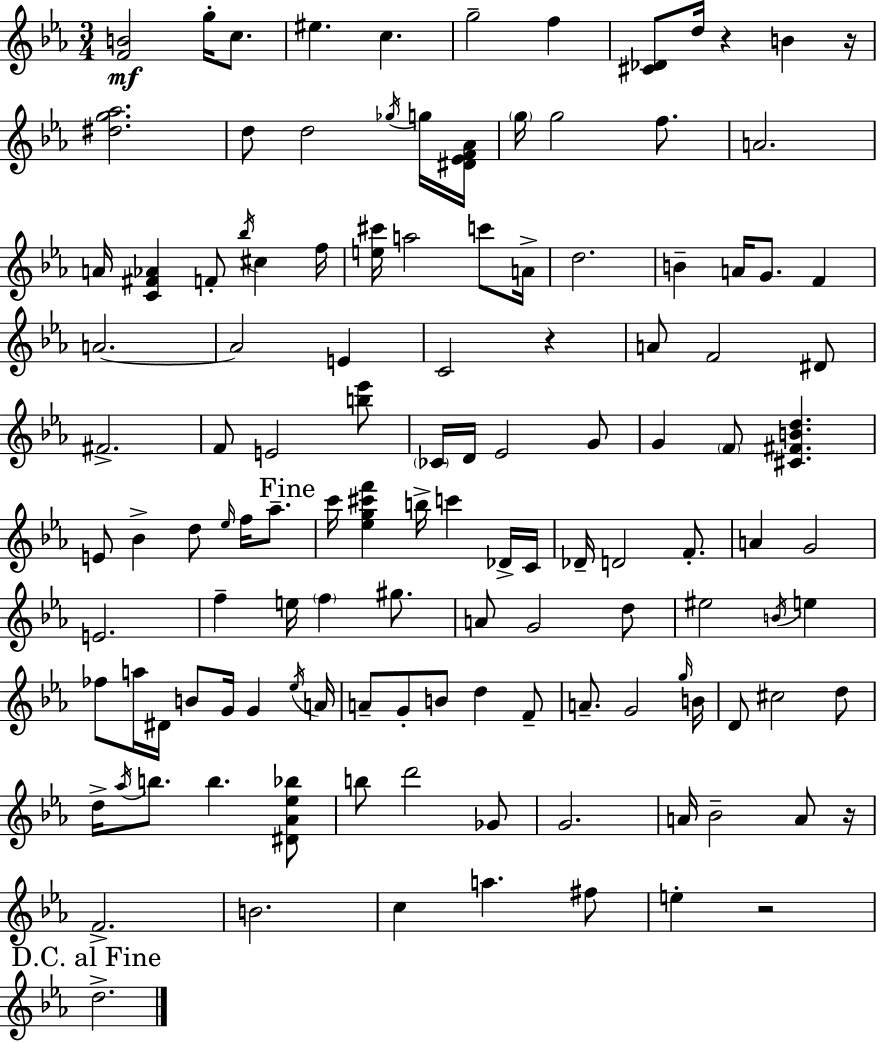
{
  \clef treble
  \numericTimeSignature
  \time 3/4
  \key c \minor
  <f' b'>2\mf g''16-. c''8. | eis''4. c''4. | g''2-- f''4 | <cis' des'>8 d''16 r4 b'4 r16 | \break <dis'' g'' aes''>2. | d''8 d''2 \acciaccatura { ges''16 } g''16 <dis' ees' f' aes'>16 | \parenthesize g''16 g''2 f''8. | a'2. | \break a'16 <c' fis' aes'>4 f'8-. \acciaccatura { bes''16 } cis''4 f''16 | <e'' cis'''>16 a''2 c'''8 a'16-> | d''2. | b'4-- a'16 g'8. f'4 | \break a'2.~ | a'2 e'4 | c'2 r4 | a'8 f'2 dis'8 | \break fis'2.-> | f'8 e'2 <b'' ees'''>8 | \parenthesize ces'16 d'16 ees'2 g'8 | g'4 \parenthesize f'8 <cis' fis' b' d''>4. | \break e'8 bes'4-> d''8 \grace { ees''16 } f''16 aes''8.-- | \once \override Score.RehearsalMark.break-visibility = #begin-of-line-invisible \once \override Score.RehearsalMark.self-alignment-X = #RIGHT \mark "Fine" c'''16 <ees'' g'' cis''' f'''>4 b''16-> c'''4 des'16-> c'16 | des'16-- d'2 f'8.-. | a'4 g'2 | \break e'2. | f''4-- e''16 \parenthesize f''4 gis''8. | a'8 g'2 d''8 | eis''2 \acciaccatura { b'16 } e''4 | \break fes''8 a''16 dis'16 b'8 g'16 g'4 \acciaccatura { ees''16 } a'16 | a'8-- g'8-. b'8 d''4 f'8-- | a'8.-- g'2 \grace { g''16 } b'16 | d'8 cis''2 d''8 | \break d''16-> \acciaccatura { aes''16 } b''8. b''4. <dis' aes' ees'' bes''>8 | b''8 d'''2 ges'8 | g'2. | a'16 bes'2-- a'8 r16 | \break f'2.-> | b'2. | c''4 a''4. fis''8 | e''4-. r2 | \break d''2.-> | \once \override Score.RehearsalMark.break-visibility = #begin-of-line-invisible \once \override Score.RehearsalMark.self-alignment-X = #RIGHT \mark "D.C. al Fine" \bar "|."
}